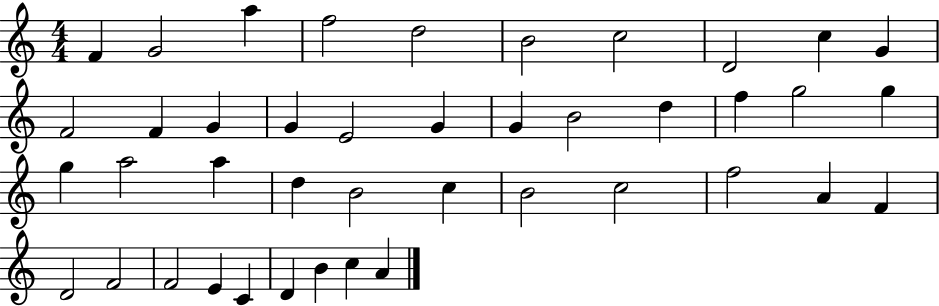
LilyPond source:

{
  \clef treble
  \numericTimeSignature
  \time 4/4
  \key c \major
  f'4 g'2 a''4 | f''2 d''2 | b'2 c''2 | d'2 c''4 g'4 | \break f'2 f'4 g'4 | g'4 e'2 g'4 | g'4 b'2 d''4 | f''4 g''2 g''4 | \break g''4 a''2 a''4 | d''4 b'2 c''4 | b'2 c''2 | f''2 a'4 f'4 | \break d'2 f'2 | f'2 e'4 c'4 | d'4 b'4 c''4 a'4 | \bar "|."
}